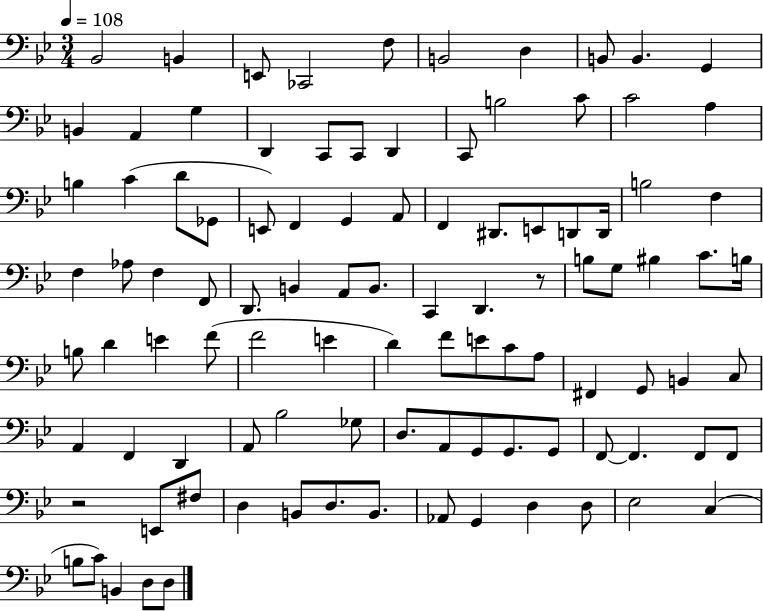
{
  \clef bass
  \numericTimeSignature
  \time 3/4
  \key bes \major
  \tempo 4 = 108
  bes,2 b,4 | e,8 ces,2 f8 | b,2 d4 | b,8 b,4. g,4 | \break b,4 a,4 g4 | d,4 c,8 c,8 d,4 | c,8 b2 c'8 | c'2 a4 | \break b4 c'4( d'8 ges,8 | e,8) f,4 g,4 a,8 | f,4 dis,8. e,8 d,8 d,16 | b2 f4 | \break f4 aes8 f4 f,8 | d,8. b,4 a,8 b,8. | c,4 d,4. r8 | b8 g8 bis4 c'8. b16 | \break b8 d'4 e'4 f'8( | f'2 e'4 | d'4) f'8 e'8 c'8 a8 | fis,4 g,8 b,4 c8 | \break a,4 f,4 d,4 | a,8 bes2 ges8 | d8. a,8 g,8 g,8. g,8 | f,8~ f,4. f,8 f,8 | \break r2 e,8 fis8 | d4 b,8 d8. b,8. | aes,8 g,4 d4 d8 | ees2 c4( | \break b8 c'8) b,4 d8 d8 | \bar "|."
}